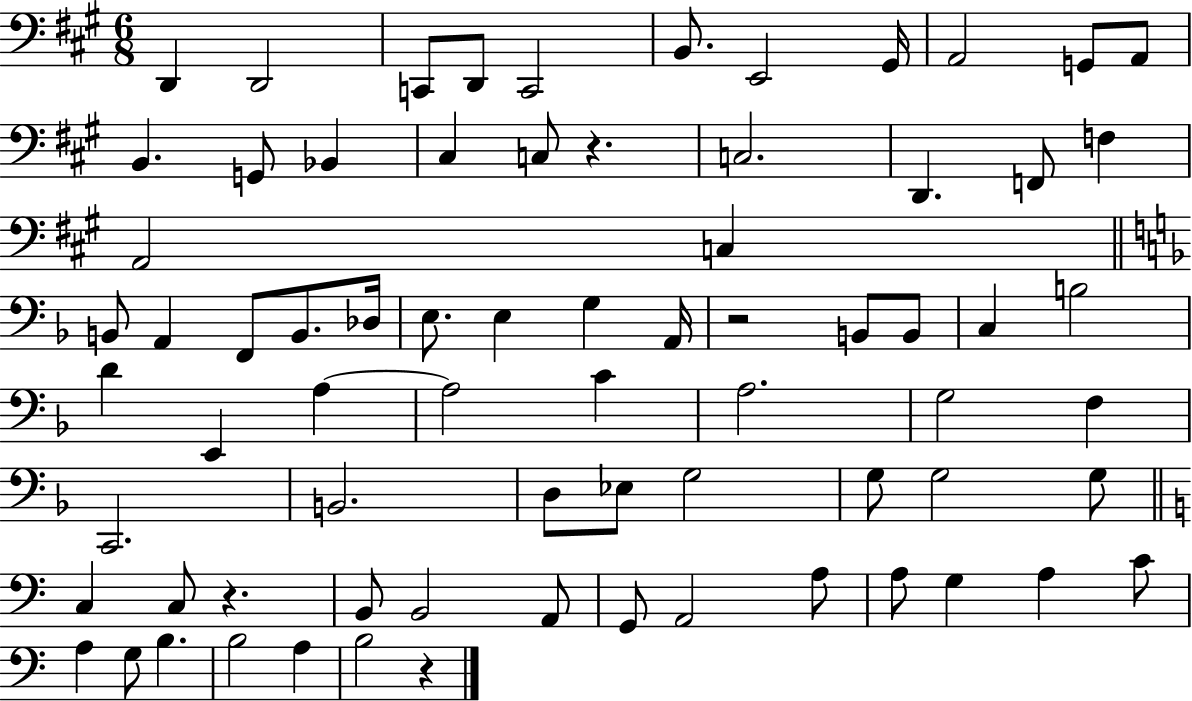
{
  \clef bass
  \numericTimeSignature
  \time 6/8
  \key a \major
  d,4 d,2 | c,8 d,8 c,2 | b,8. e,2 gis,16 | a,2 g,8 a,8 | \break b,4. g,8 bes,4 | cis4 c8 r4. | c2. | d,4. f,8 f4 | \break a,2 c4 | \bar "||" \break \key d \minor b,8 a,4 f,8 b,8. des16 | e8. e4 g4 a,16 | r2 b,8 b,8 | c4 b2 | \break d'4 e,4 a4~ | a2 c'4 | a2. | g2 f4 | \break c,2. | b,2. | d8 ees8 g2 | g8 g2 g8 | \break \bar "||" \break \key c \major c4 c8 r4. | b,8 b,2 a,8 | g,8 a,2 a8 | a8 g4 a4 c'8 | \break a4 g8 b4. | b2 a4 | b2 r4 | \bar "|."
}